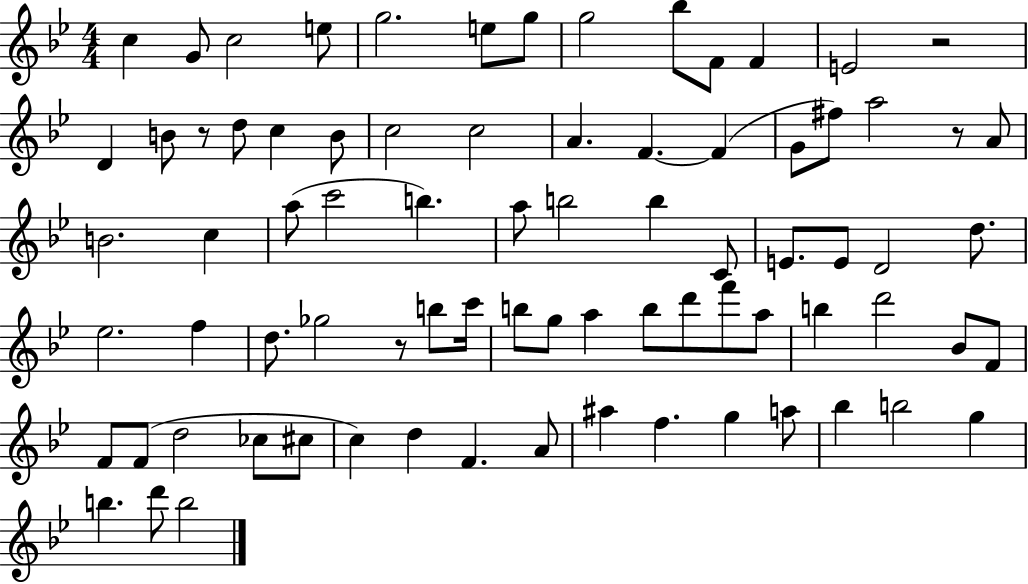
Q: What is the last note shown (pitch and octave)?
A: B5